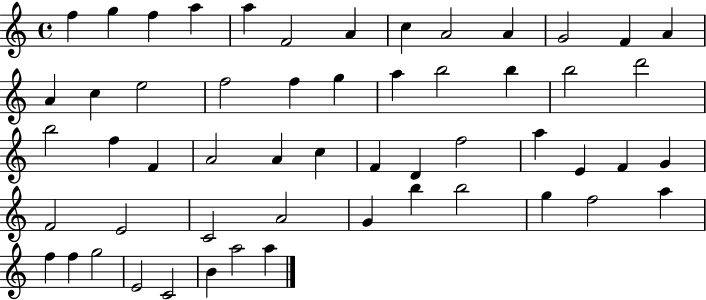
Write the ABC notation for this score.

X:1
T:
M:C
L:1/8
K:C
f2 g2 f2 a2 | a2 F4 A2 | c2 A4 A2 | G4 F2 A2 |
A2 c2 e4 | f4 f2 g2 | a2 b4 b2 | b4 d'4 |
b4 f2 F2 | A4 A2 c2 | F2 D2 f4 | a2 E2 F2 G2 |
F4 E4 | C4 A4 | G2 b2 b4 | g2 f4 a2 |
f2 f2 g4 | E4 C4 | B2 a4 a2 |]